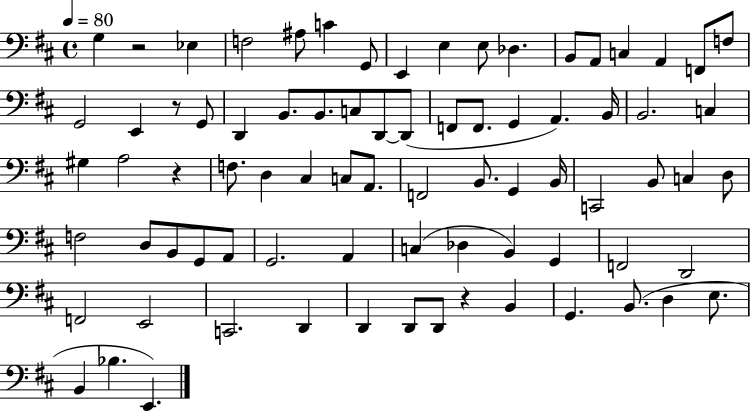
{
  \clef bass
  \time 4/4
  \defaultTimeSignature
  \key d \major
  \tempo 4 = 80
  g4 r2 ees4 | f2 ais8 c'4 g,8 | e,4 e4 e8 des4. | b,8 a,8 c4 a,4 f,8 f8 | \break g,2 e,4 r8 g,8 | d,4 b,8. b,8. c8 d,8~ d,8( | f,8 f,8. g,4 a,4.) b,16 | b,2. c4 | \break gis4 a2 r4 | f8. d4 cis4 c8 a,8. | f,2 b,8. g,4 b,16 | c,2 b,8 c4 d8 | \break f2 d8 b,8 g,8 a,8 | g,2. a,4 | c4( des4 b,4) g,4 | f,2 d,2 | \break f,2 e,2 | c,2. d,4 | d,4 d,8 d,8 r4 b,4 | g,4. b,8.( d4 e8. | \break b,4 bes4. e,4.) | \bar "|."
}